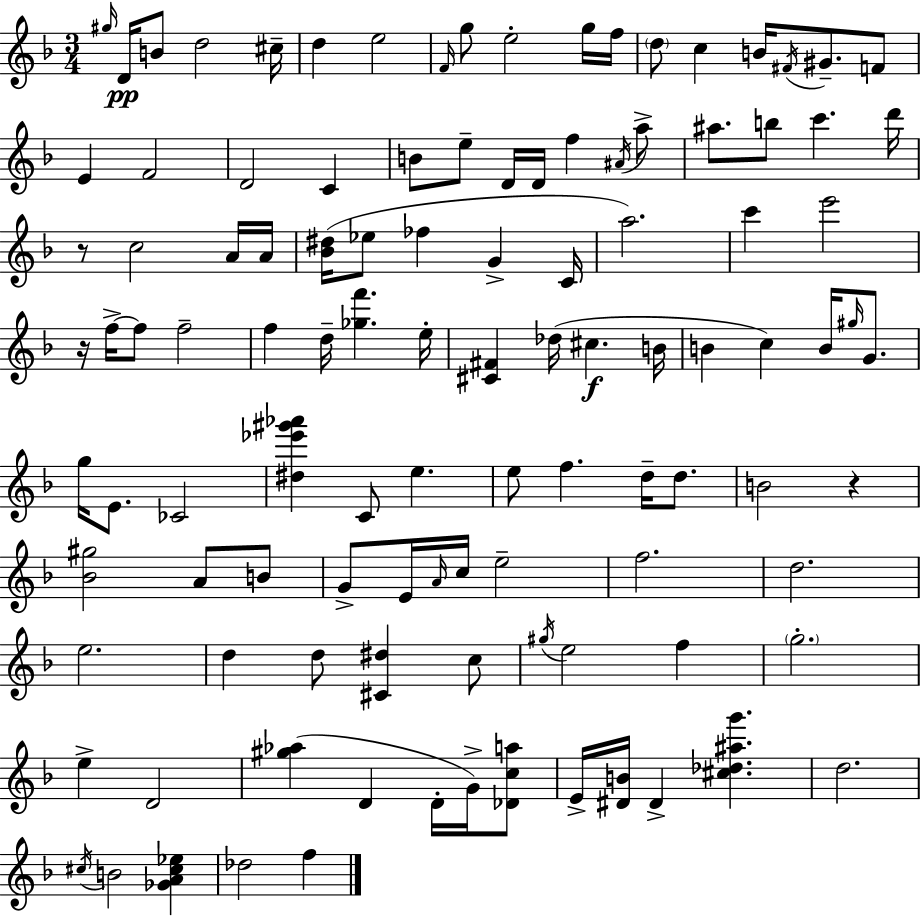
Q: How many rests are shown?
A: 3